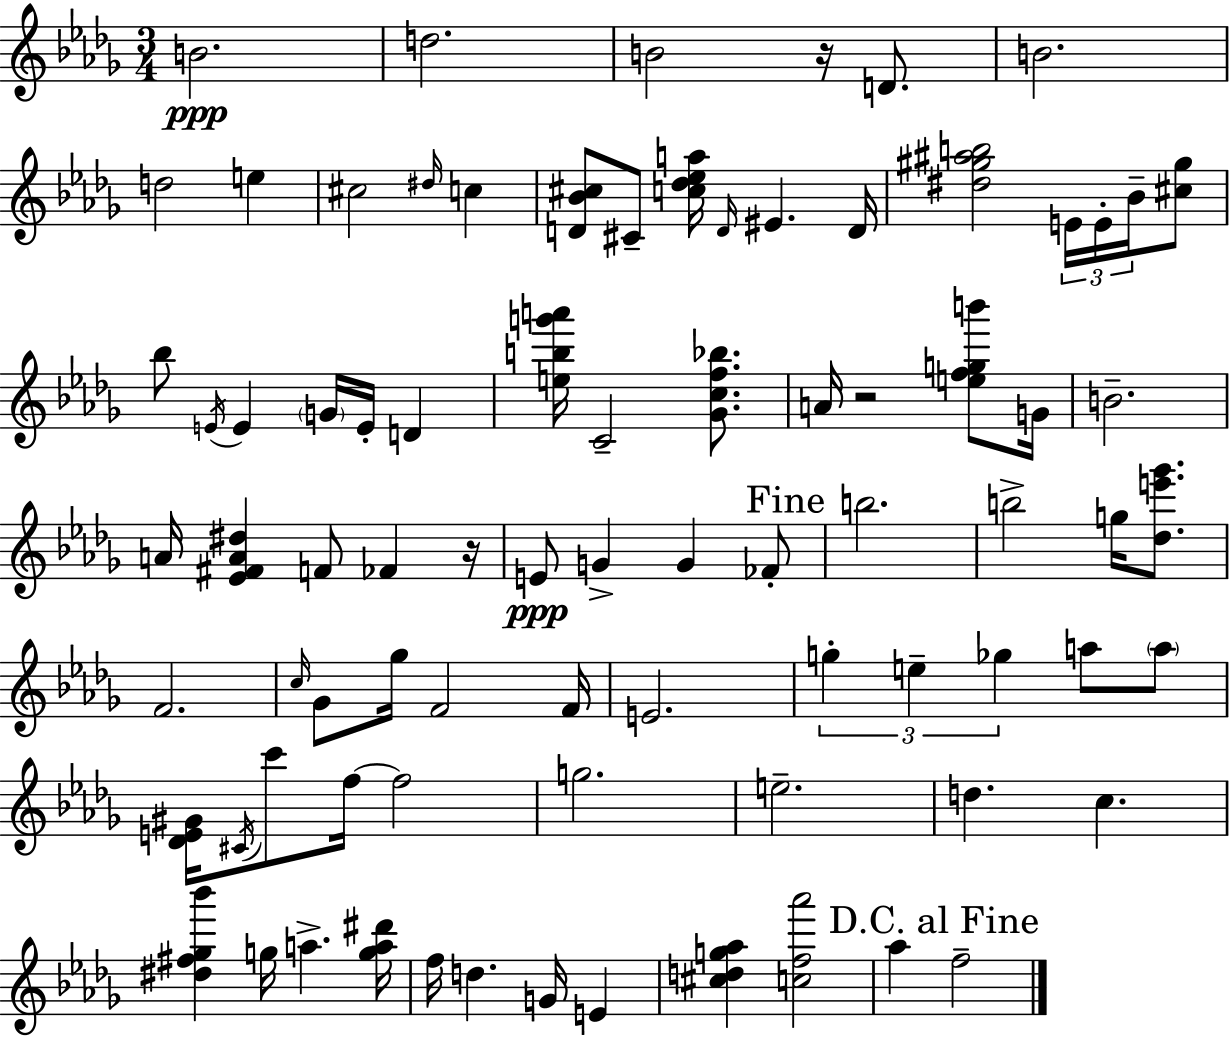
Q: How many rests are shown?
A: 3